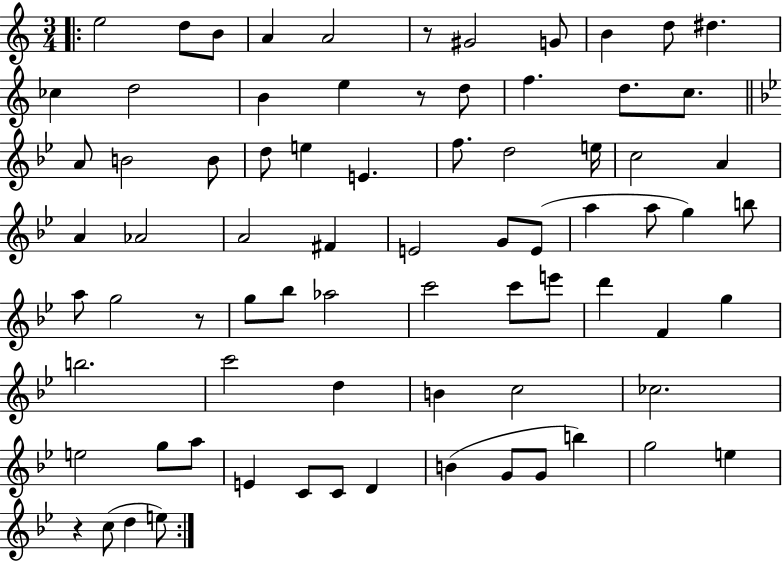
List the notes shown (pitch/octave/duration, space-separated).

E5/h D5/e B4/e A4/q A4/h R/e G#4/h G4/e B4/q D5/e D#5/q. Cb5/q D5/h B4/q E5/q R/e D5/e F5/q. D5/e. C5/e. A4/e B4/h B4/e D5/e E5/q E4/q. F5/e. D5/h E5/s C5/h A4/q A4/q Ab4/h A4/h F#4/q E4/h G4/e E4/e A5/q A5/e G5/q B5/e A5/e G5/h R/e G5/e Bb5/e Ab5/h C6/h C6/e E6/e D6/q F4/q G5/q B5/h. C6/h D5/q B4/q C5/h Cb5/h. E5/h G5/e A5/e E4/q C4/e C4/e D4/q B4/q G4/e G4/e B5/q G5/h E5/q R/q C5/e D5/q E5/e